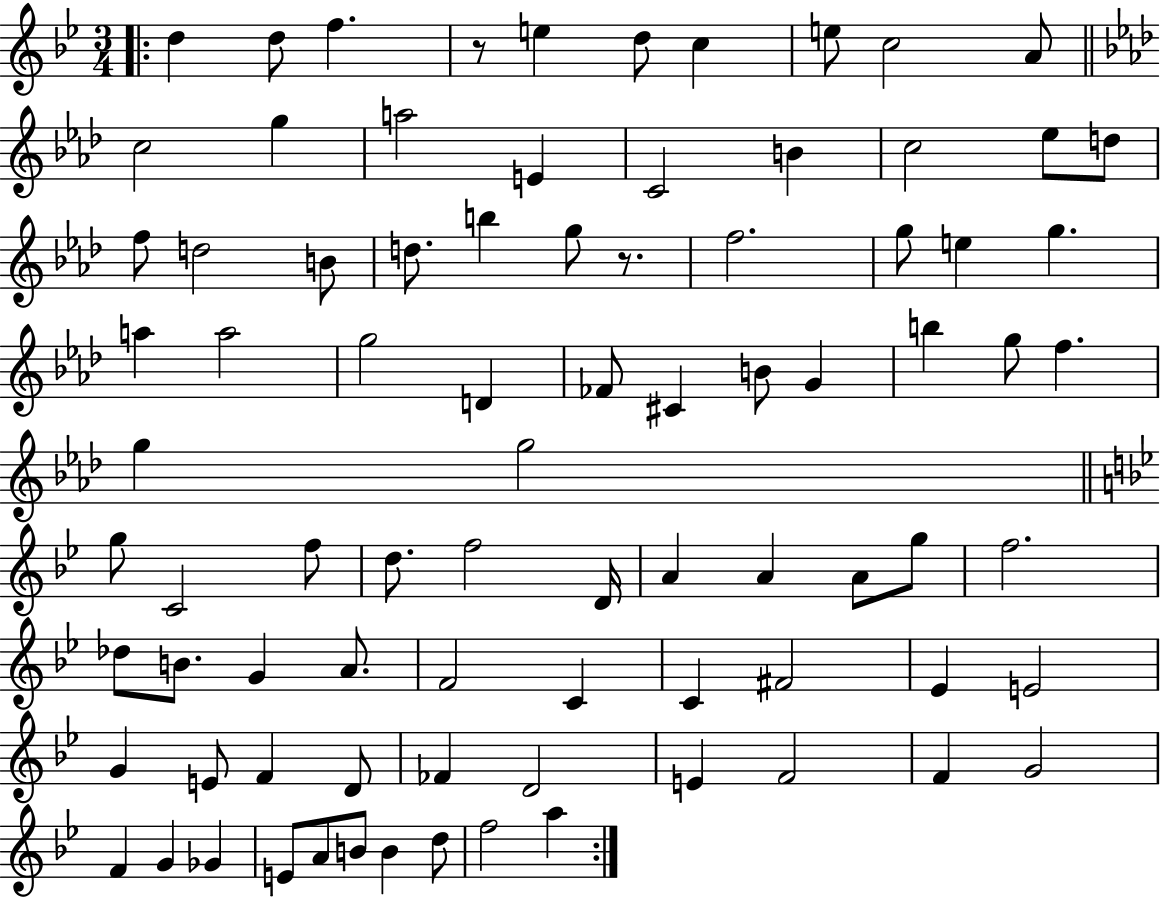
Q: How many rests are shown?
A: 2